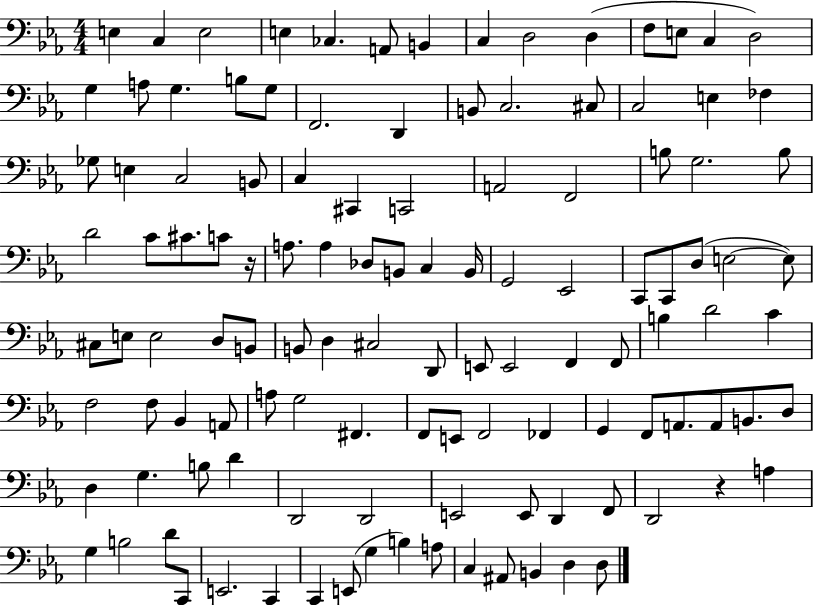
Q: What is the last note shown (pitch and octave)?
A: D3